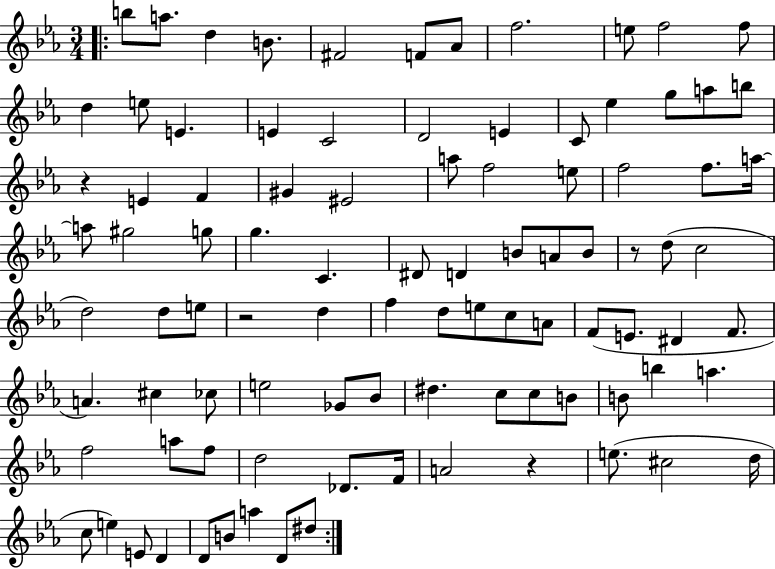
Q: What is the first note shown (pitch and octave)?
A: B5